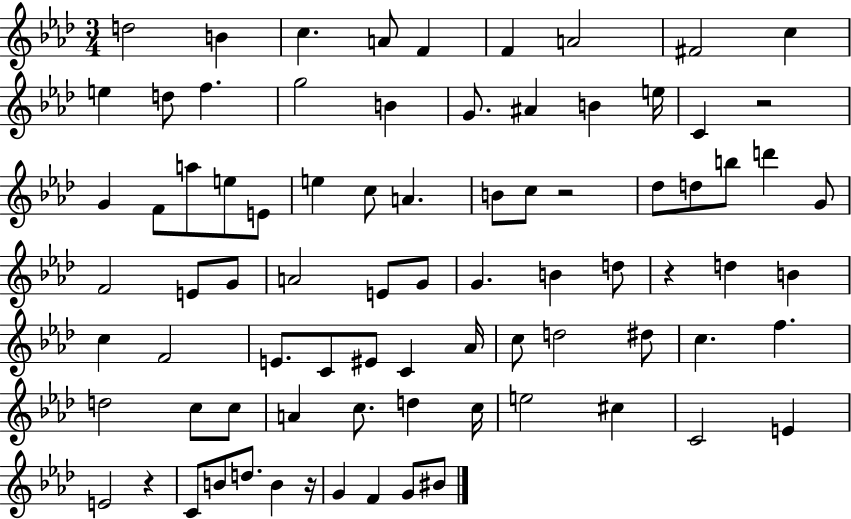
{
  \clef treble
  \numericTimeSignature
  \time 3/4
  \key aes \major
  d''2 b'4 | c''4. a'8 f'4 | f'4 a'2 | fis'2 c''4 | \break e''4 d''8 f''4. | g''2 b'4 | g'8. ais'4 b'4 e''16 | c'4 r2 | \break g'4 f'8 a''8 e''8 e'8 | e''4 c''8 a'4. | b'8 c''8 r2 | des''8 d''8 b''8 d'''4 g'8 | \break f'2 e'8 g'8 | a'2 e'8 g'8 | g'4. b'4 d''8 | r4 d''4 b'4 | \break c''4 f'2 | e'8. c'8 eis'8 c'4 aes'16 | c''8 d''2 dis''8 | c''4. f''4. | \break d''2 c''8 c''8 | a'4 c''8. d''4 c''16 | e''2 cis''4 | c'2 e'4 | \break e'2 r4 | c'8 b'8 d''8. b'4 r16 | g'4 f'4 g'8 bis'8 | \bar "|."
}